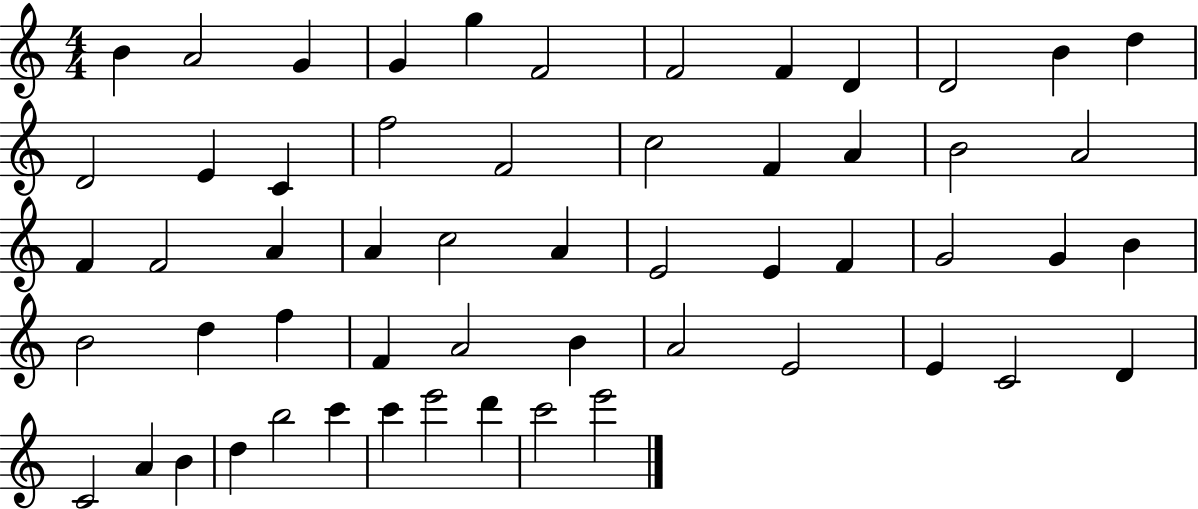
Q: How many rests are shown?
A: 0